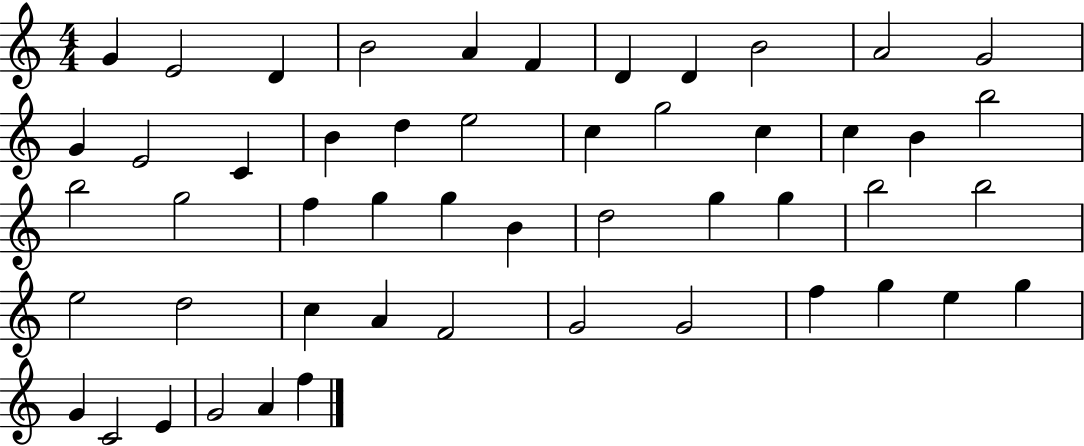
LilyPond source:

{
  \clef treble
  \numericTimeSignature
  \time 4/4
  \key c \major
  g'4 e'2 d'4 | b'2 a'4 f'4 | d'4 d'4 b'2 | a'2 g'2 | \break g'4 e'2 c'4 | b'4 d''4 e''2 | c''4 g''2 c''4 | c''4 b'4 b''2 | \break b''2 g''2 | f''4 g''4 g''4 b'4 | d''2 g''4 g''4 | b''2 b''2 | \break e''2 d''2 | c''4 a'4 f'2 | g'2 g'2 | f''4 g''4 e''4 g''4 | \break g'4 c'2 e'4 | g'2 a'4 f''4 | \bar "|."
}